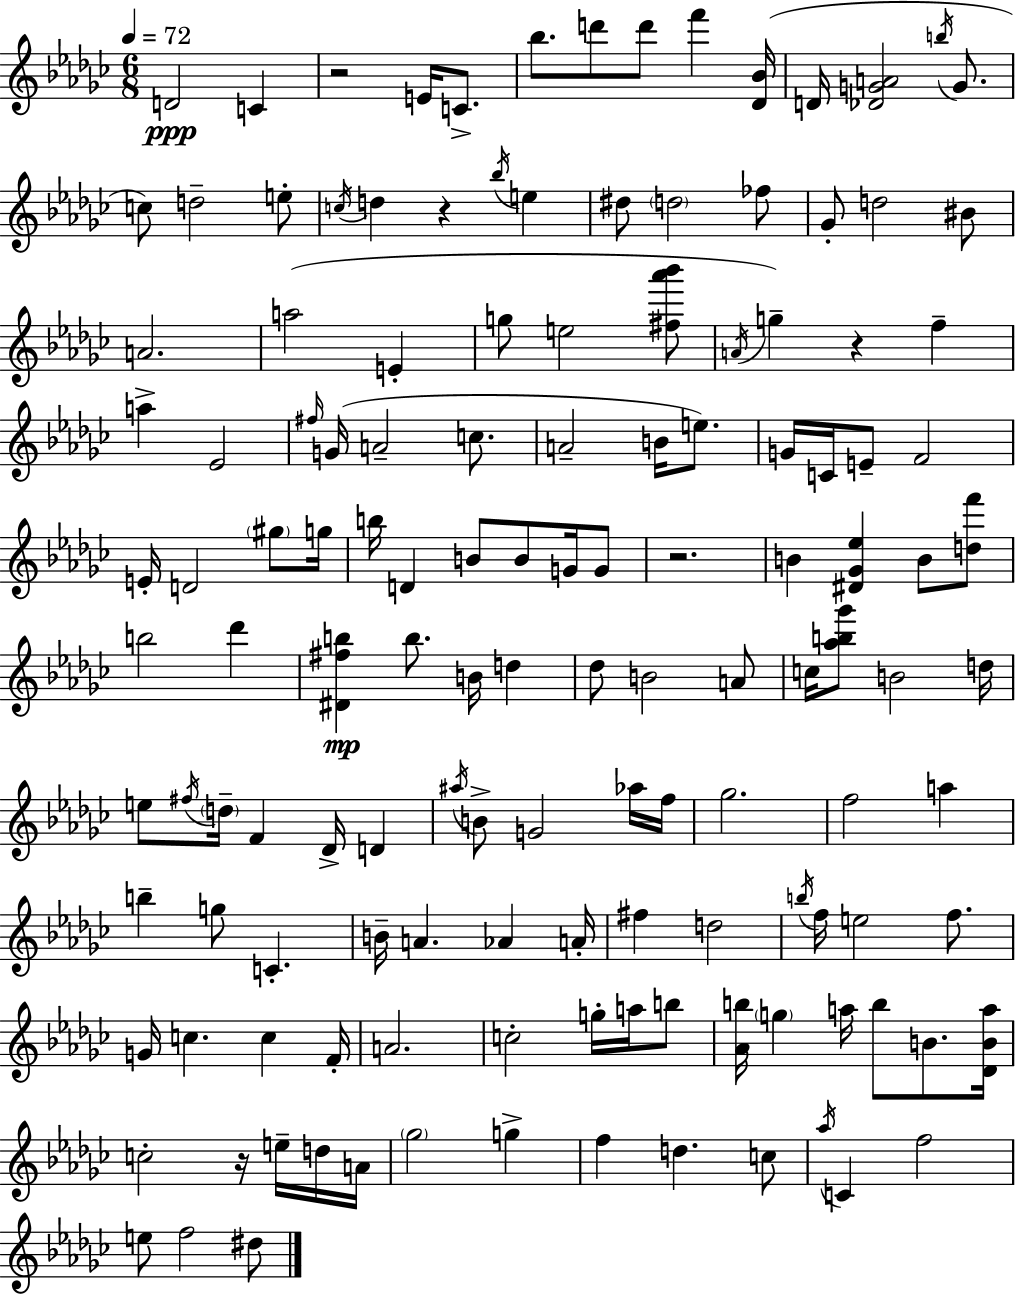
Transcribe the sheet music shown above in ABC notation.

X:1
T:
M:6/8
L:1/8
Q:1/4=72
K:Ebm
!ppp!=D4 =C2 | z4 =E/2 !accent!=C3/2 | b3/2 =d' =d' f'2 ([_DB]/2 | =D/2 [_D=G=A]4 {/=b/2} =G3/2 |
=c) !tenuto!=d4 .=e | {/=c/2} =d2 z2 {/b/2} =e2 | ^d =d4 _f | .G =d4 ^B |
=A6 | (=a4 .=E2 | =g =e4 [^fa'b'] | {/=A/2} !tenuto!=g2) z2 !tenuto!f2 |
!accent!=a2 E4 | {^f/2} (=G/2 !tenuto!=A4 =c3/2 | !tenuto!=A4 =B/2 =e3/2) | =G/2 =C/2 !tenuto!=E F4 |
.=E/2 =D4 ^g =g/2 | =b/2 =D2 =B =B =G/2 =G | z6 | =B2 [^DGe]2 =B [=df'] |
=b4 d'2 | !mp![^D^f=b]2 =b3/2 =B/2 =d2 | d =B4 =A | =c/2 [a=bg'] =B4 =d/2 |
=e {/^f/2} !tenuto!=d/2 =F2 !accent!_D/2 =D2 | {/^a/2} !accent!=B =G4 _a/2 f/2 | g6 | f4 =a2 |
!tenuto!=b2 =g .=C3 | !tenuto!=B/2 =A3 _A2 .=A/2 | ^f2 =d4 | {/=b/2} f/2 =e4 f3/2 |
=G/2 =c3 =c2 .F/2 | =A6 | .=c4 .=g/2 =a/2 =b | [A=b]/2 =g2 =a/2 =b =B3/2 [D=B=a]/2 |
.=c4 z/2 !tenuto!=e/2 =d/2 =A/2 | g4 !accent!=g2 | f2 =d3 =c | {/a/2} =C2 f4 |
=e f4 ^d |]